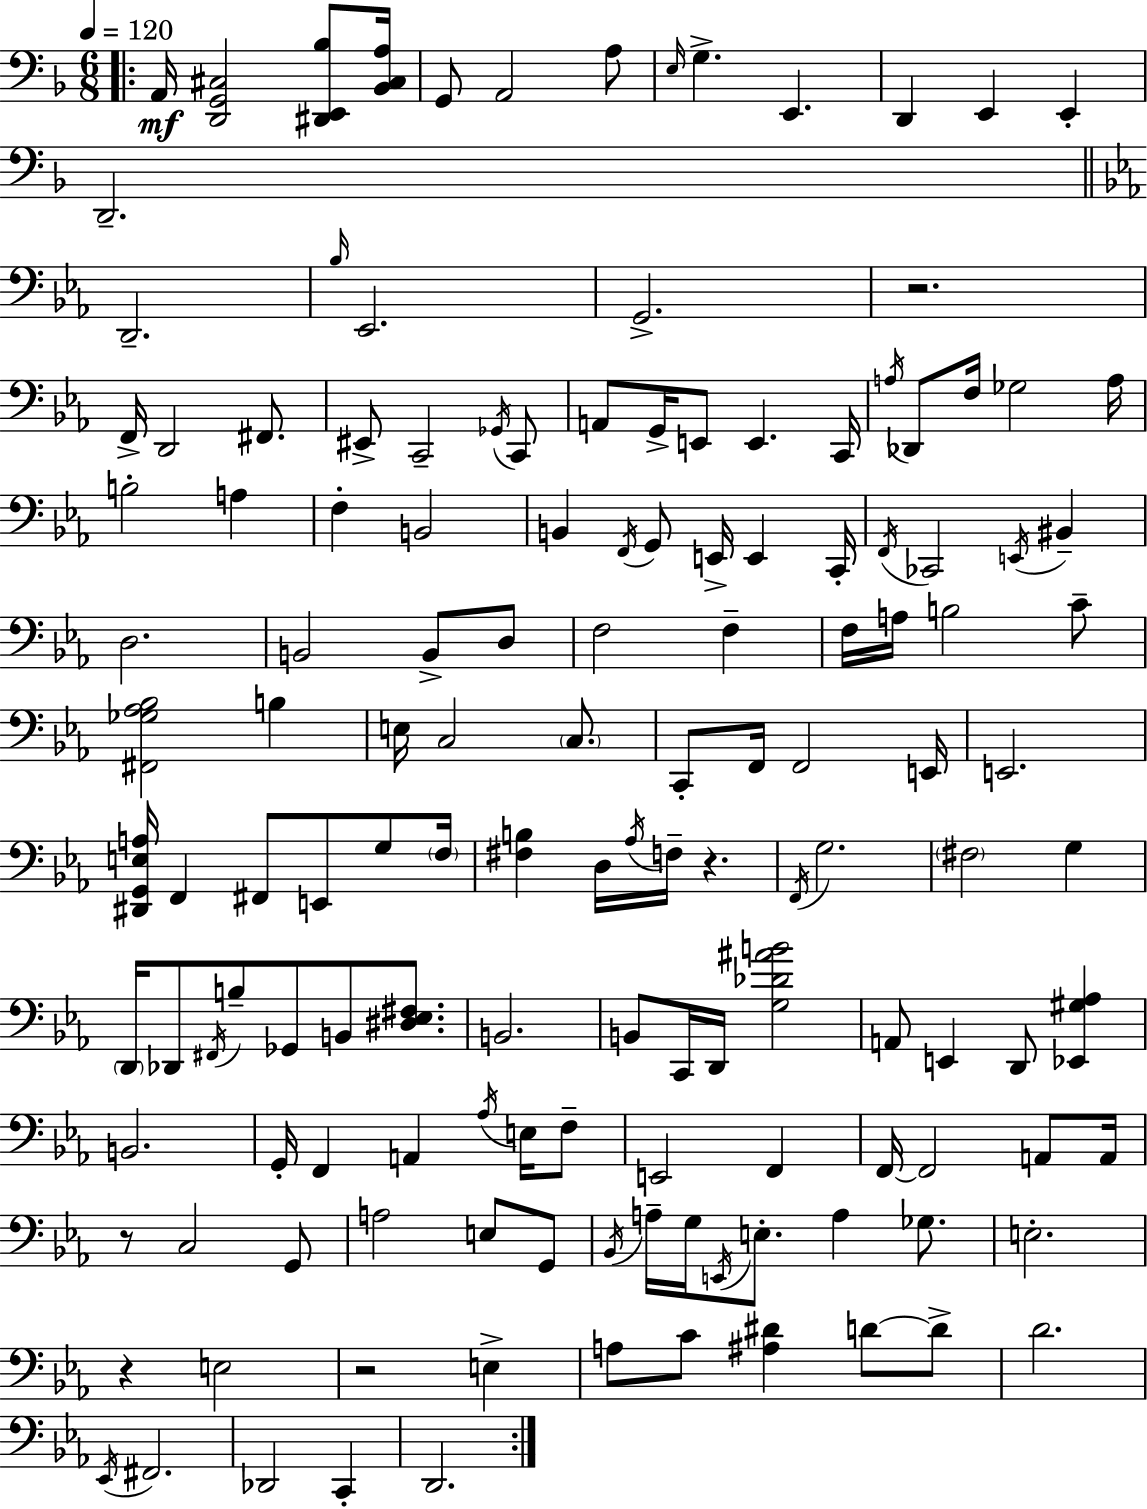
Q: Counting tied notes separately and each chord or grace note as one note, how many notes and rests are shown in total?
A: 143